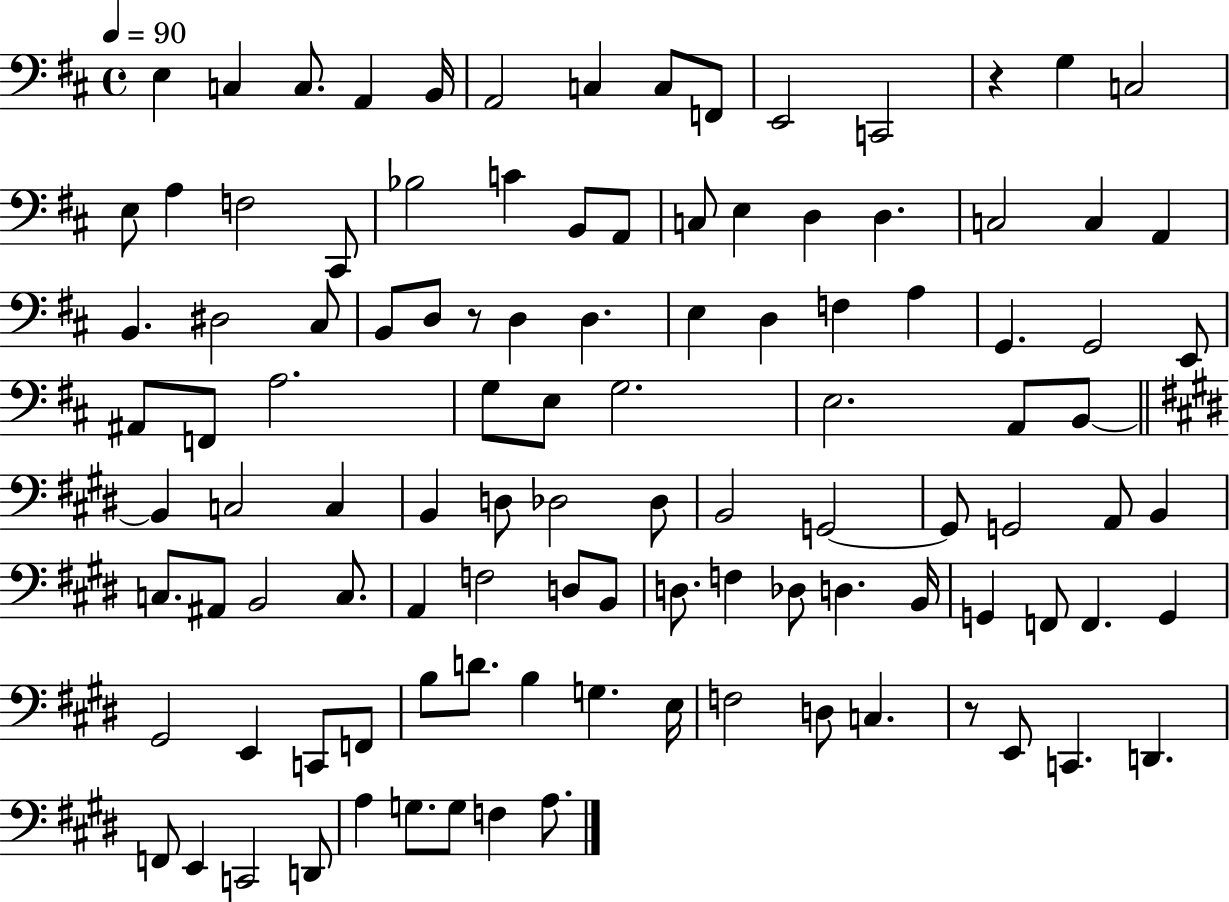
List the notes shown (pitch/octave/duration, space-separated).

E3/q C3/q C3/e. A2/q B2/s A2/h C3/q C3/e F2/e E2/h C2/h R/q G3/q C3/h E3/e A3/q F3/h C#2/e Bb3/h C4/q B2/e A2/e C3/e E3/q D3/q D3/q. C3/h C3/q A2/q B2/q. D#3/h C#3/e B2/e D3/e R/e D3/q D3/q. E3/q D3/q F3/q A3/q G2/q. G2/h E2/e A#2/e F2/e A3/h. G3/e E3/e G3/h. E3/h. A2/e B2/e B2/q C3/h C3/q B2/q D3/e Db3/h Db3/e B2/h G2/h G2/e G2/h A2/e B2/q C3/e. A#2/e B2/h C3/e. A2/q F3/h D3/e B2/e D3/e. F3/q Db3/e D3/q. B2/s G2/q F2/e F2/q. G2/q G#2/h E2/q C2/e F2/e B3/e D4/e. B3/q G3/q. E3/s F3/h D3/e C3/q. R/e E2/e C2/q. D2/q. F2/e E2/q C2/h D2/e A3/q G3/e. G3/e F3/q A3/e.